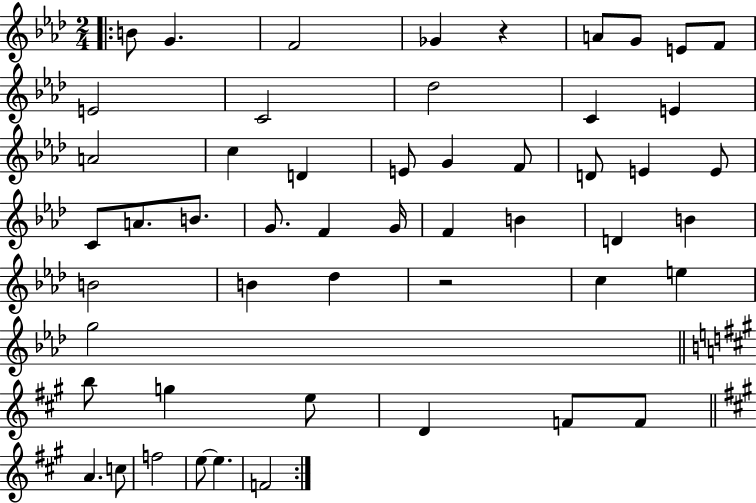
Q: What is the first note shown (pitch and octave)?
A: B4